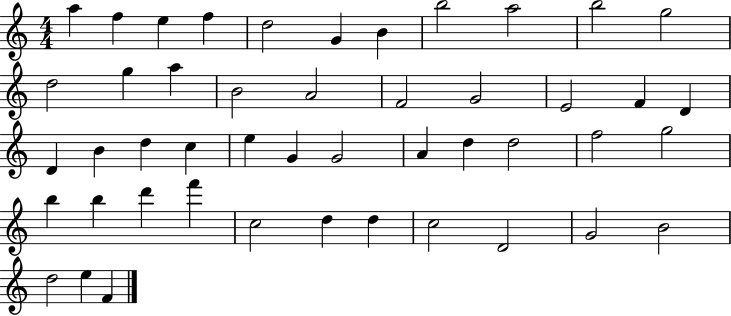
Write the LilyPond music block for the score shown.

{
  \clef treble
  \numericTimeSignature
  \time 4/4
  \key c \major
  a''4 f''4 e''4 f''4 | d''2 g'4 b'4 | b''2 a''2 | b''2 g''2 | \break d''2 g''4 a''4 | b'2 a'2 | f'2 g'2 | e'2 f'4 d'4 | \break d'4 b'4 d''4 c''4 | e''4 g'4 g'2 | a'4 d''4 d''2 | f''2 g''2 | \break b''4 b''4 d'''4 f'''4 | c''2 d''4 d''4 | c''2 d'2 | g'2 b'2 | \break d''2 e''4 f'4 | \bar "|."
}